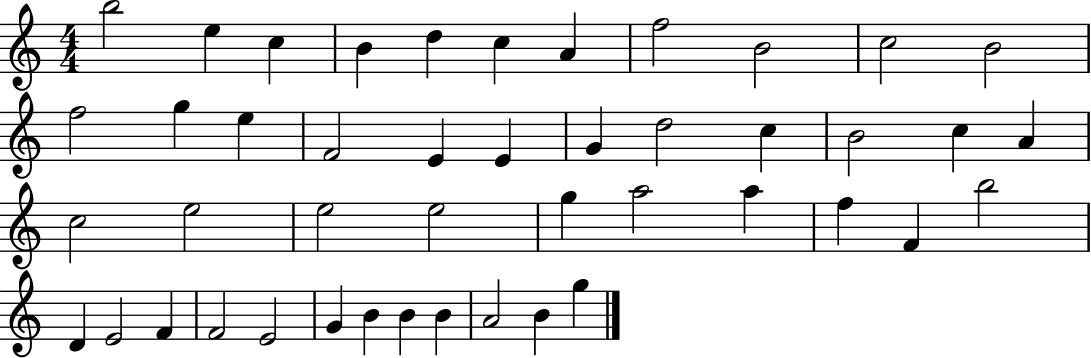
B5/h E5/q C5/q B4/q D5/q C5/q A4/q F5/h B4/h C5/h B4/h F5/h G5/q E5/q F4/h E4/q E4/q G4/q D5/h C5/q B4/h C5/q A4/q C5/h E5/h E5/h E5/h G5/q A5/h A5/q F5/q F4/q B5/h D4/q E4/h F4/q F4/h E4/h G4/q B4/q B4/q B4/q A4/h B4/q G5/q